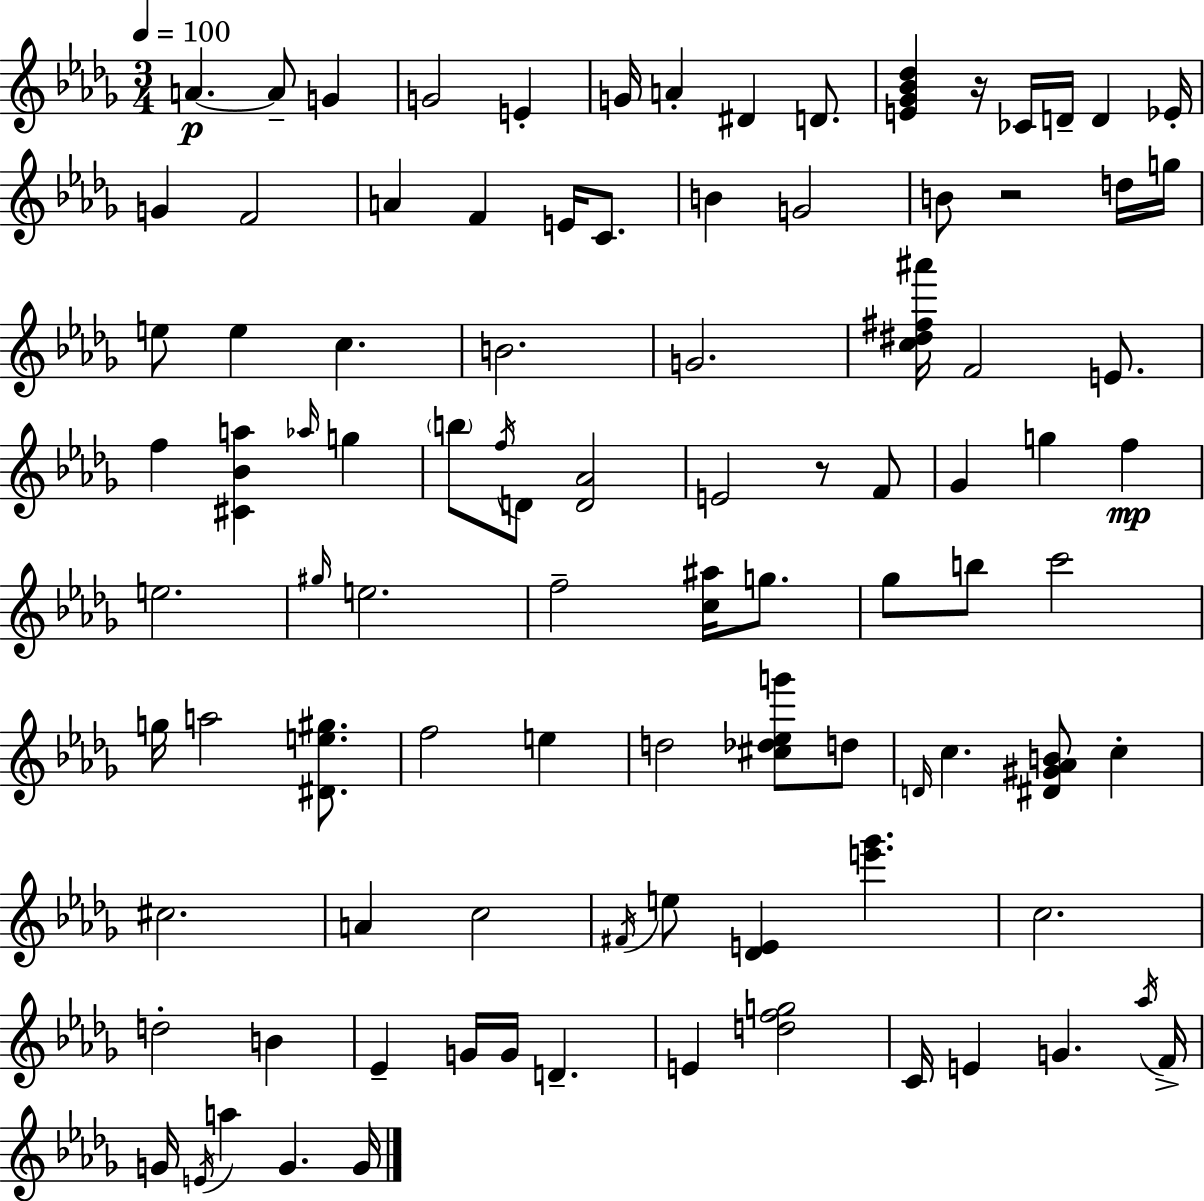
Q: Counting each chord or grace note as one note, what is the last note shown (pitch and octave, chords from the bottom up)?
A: G4